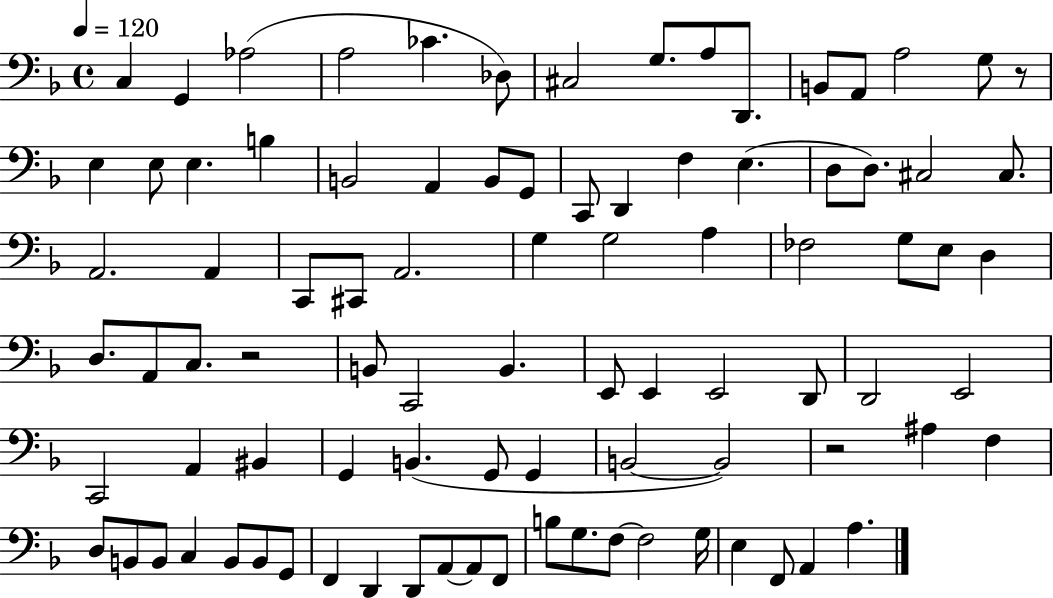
C3/q G2/q Ab3/h A3/h Cb4/q. Db3/e C#3/h G3/e. A3/e D2/e. B2/e A2/e A3/h G3/e R/e E3/q E3/e E3/q. B3/q B2/h A2/q B2/e G2/e C2/e D2/q F3/q E3/q. D3/e D3/e. C#3/h C#3/e. A2/h. A2/q C2/e C#2/e A2/h. G3/q G3/h A3/q Fb3/h G3/e E3/e D3/q D3/e. A2/e C3/e. R/h B2/e C2/h B2/q. E2/e E2/q E2/h D2/e D2/h E2/h C2/h A2/q B#2/q G2/q B2/q. G2/e G2/q B2/h B2/h R/h A#3/q F3/q D3/e B2/e B2/e C3/q B2/e B2/e G2/e F2/q D2/q D2/e A2/e A2/e F2/e B3/e G3/e. F3/e F3/h G3/s E3/q F2/e A2/q A3/q.